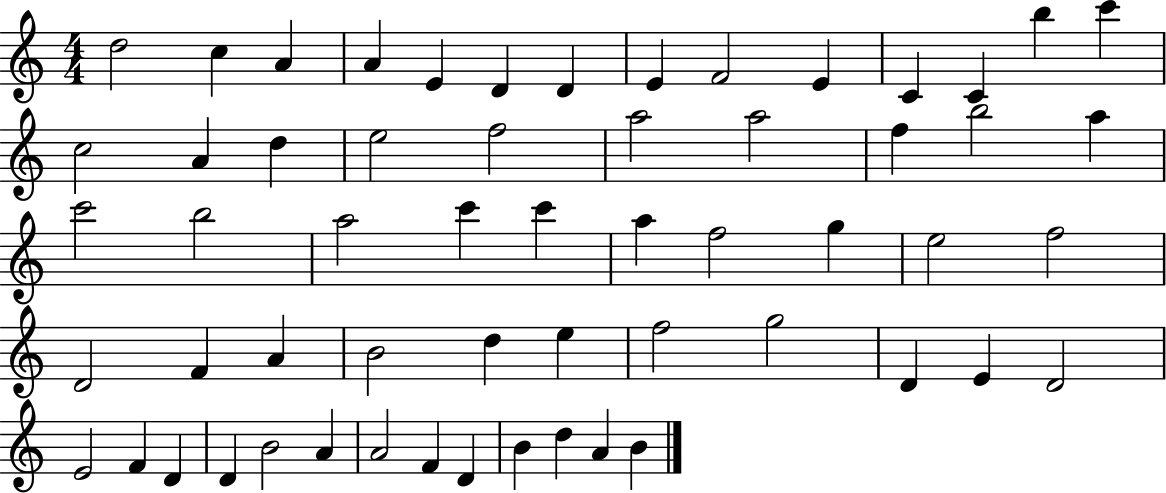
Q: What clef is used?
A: treble